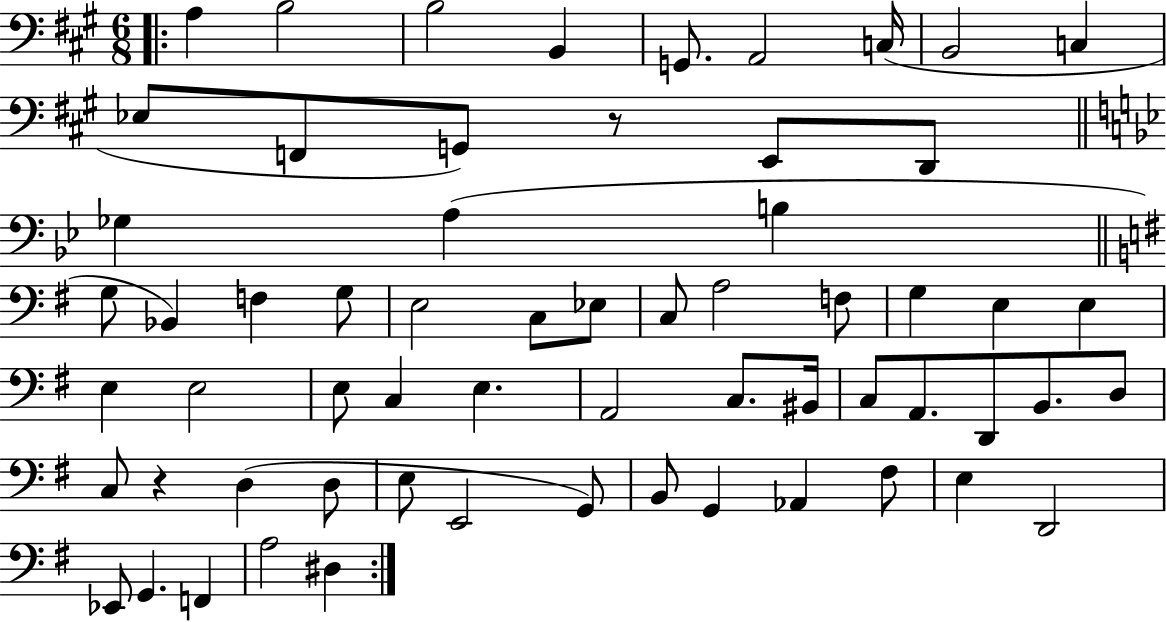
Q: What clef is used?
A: bass